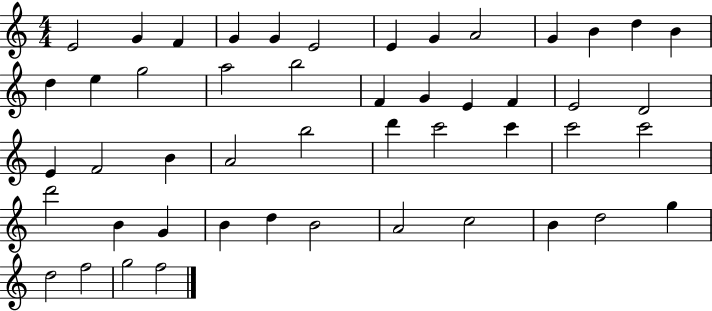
{
  \clef treble
  \numericTimeSignature
  \time 4/4
  \key c \major
  e'2 g'4 f'4 | g'4 g'4 e'2 | e'4 g'4 a'2 | g'4 b'4 d''4 b'4 | \break d''4 e''4 g''2 | a''2 b''2 | f'4 g'4 e'4 f'4 | e'2 d'2 | \break e'4 f'2 b'4 | a'2 b''2 | d'''4 c'''2 c'''4 | c'''2 c'''2 | \break d'''2 b'4 g'4 | b'4 d''4 b'2 | a'2 c''2 | b'4 d''2 g''4 | \break d''2 f''2 | g''2 f''2 | \bar "|."
}